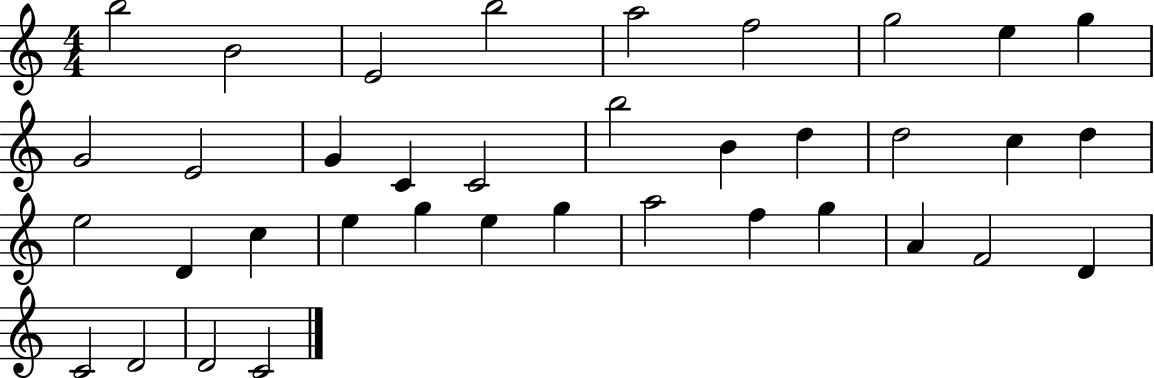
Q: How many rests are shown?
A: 0